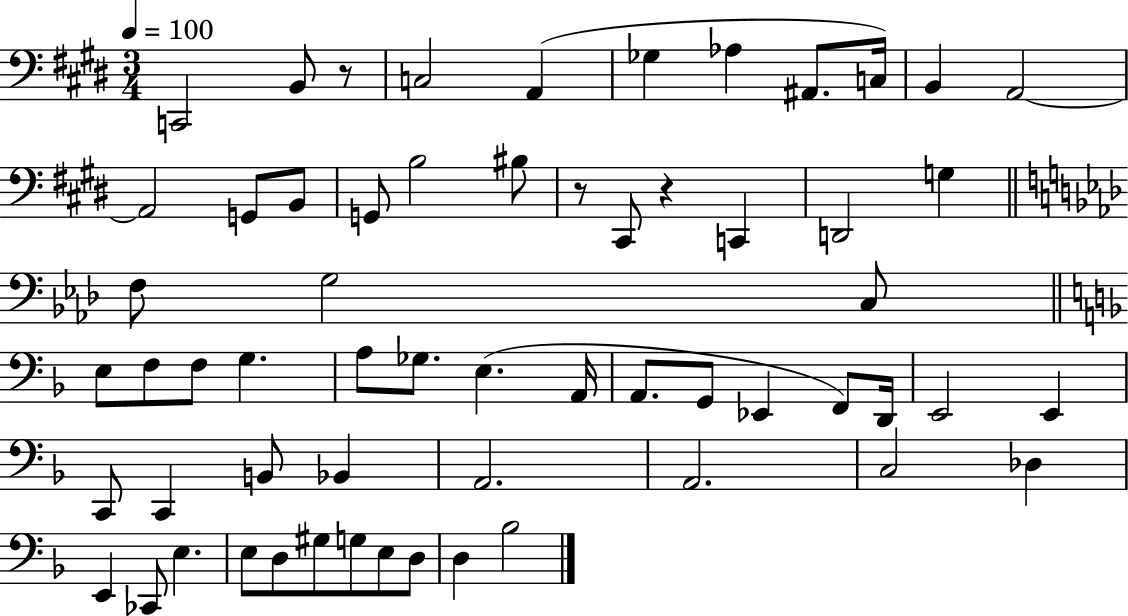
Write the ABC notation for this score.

X:1
T:
M:3/4
L:1/8
Q:1/4=100
K:E clef=bass
=C,,4 B,, z | =C,4 (A,,2 | _G,2 _A,2 ^A,,3/2 =C,/2) | B,,2 A,,4- |
A,,4 =G,, B,, | =G,, B,4 ^B, | z C,, z2 =C,,2 | =D,,4 =G,2 ||
K:Ab clef=bass
F, G,4 C, ||
K:F clef=bass
E, F, F, G,3 | A, _G,3/2 (E,3 A,,/2 | A,,3/2 G,, _E,,2 F,,) D,,/2 | E,,4 E,,2 |
C,, C,,2 =B,, _B,,2 | A,,6 | A,,6 | C,4 _D,2 |
E,,2 _C,, E,3 | E, D, ^G, =G, E, D, | D,2 B,4 |]